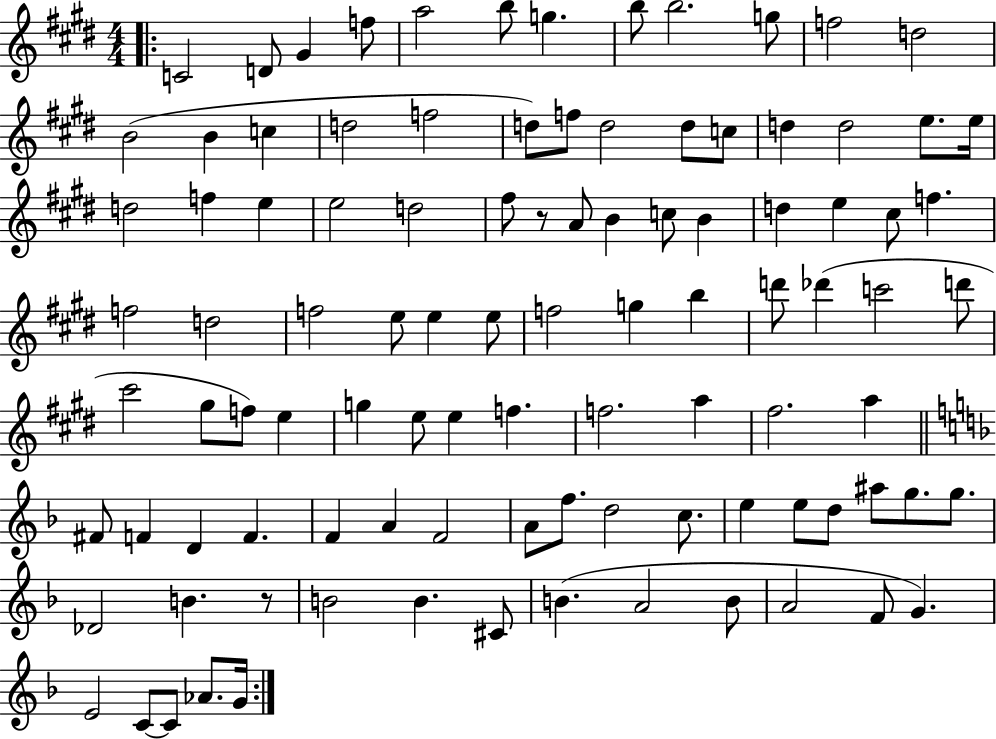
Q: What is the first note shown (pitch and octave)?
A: C4